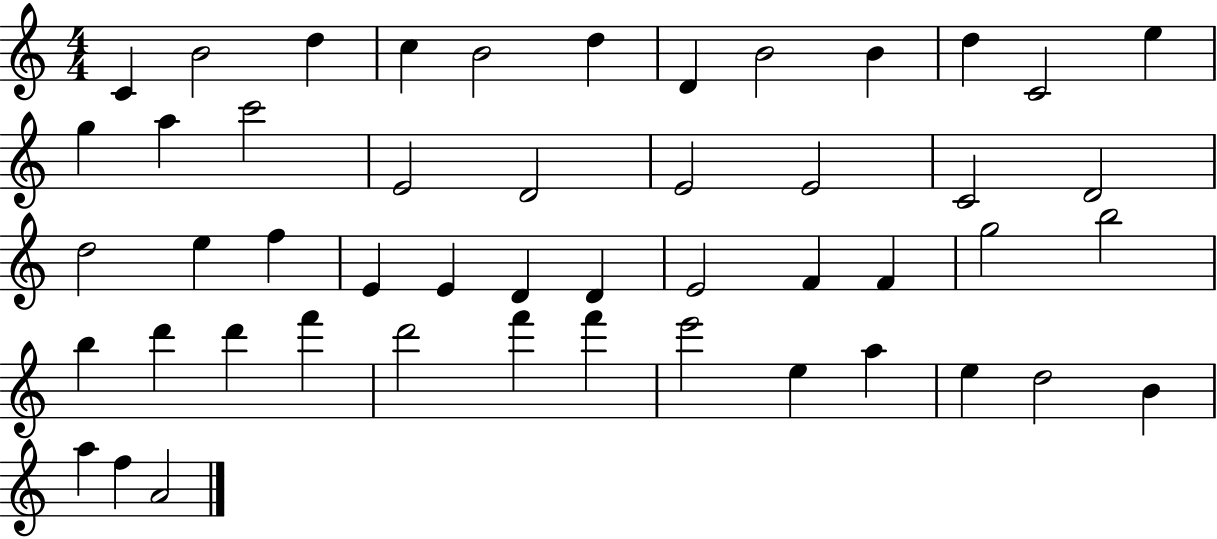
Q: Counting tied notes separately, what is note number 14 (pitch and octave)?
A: A5